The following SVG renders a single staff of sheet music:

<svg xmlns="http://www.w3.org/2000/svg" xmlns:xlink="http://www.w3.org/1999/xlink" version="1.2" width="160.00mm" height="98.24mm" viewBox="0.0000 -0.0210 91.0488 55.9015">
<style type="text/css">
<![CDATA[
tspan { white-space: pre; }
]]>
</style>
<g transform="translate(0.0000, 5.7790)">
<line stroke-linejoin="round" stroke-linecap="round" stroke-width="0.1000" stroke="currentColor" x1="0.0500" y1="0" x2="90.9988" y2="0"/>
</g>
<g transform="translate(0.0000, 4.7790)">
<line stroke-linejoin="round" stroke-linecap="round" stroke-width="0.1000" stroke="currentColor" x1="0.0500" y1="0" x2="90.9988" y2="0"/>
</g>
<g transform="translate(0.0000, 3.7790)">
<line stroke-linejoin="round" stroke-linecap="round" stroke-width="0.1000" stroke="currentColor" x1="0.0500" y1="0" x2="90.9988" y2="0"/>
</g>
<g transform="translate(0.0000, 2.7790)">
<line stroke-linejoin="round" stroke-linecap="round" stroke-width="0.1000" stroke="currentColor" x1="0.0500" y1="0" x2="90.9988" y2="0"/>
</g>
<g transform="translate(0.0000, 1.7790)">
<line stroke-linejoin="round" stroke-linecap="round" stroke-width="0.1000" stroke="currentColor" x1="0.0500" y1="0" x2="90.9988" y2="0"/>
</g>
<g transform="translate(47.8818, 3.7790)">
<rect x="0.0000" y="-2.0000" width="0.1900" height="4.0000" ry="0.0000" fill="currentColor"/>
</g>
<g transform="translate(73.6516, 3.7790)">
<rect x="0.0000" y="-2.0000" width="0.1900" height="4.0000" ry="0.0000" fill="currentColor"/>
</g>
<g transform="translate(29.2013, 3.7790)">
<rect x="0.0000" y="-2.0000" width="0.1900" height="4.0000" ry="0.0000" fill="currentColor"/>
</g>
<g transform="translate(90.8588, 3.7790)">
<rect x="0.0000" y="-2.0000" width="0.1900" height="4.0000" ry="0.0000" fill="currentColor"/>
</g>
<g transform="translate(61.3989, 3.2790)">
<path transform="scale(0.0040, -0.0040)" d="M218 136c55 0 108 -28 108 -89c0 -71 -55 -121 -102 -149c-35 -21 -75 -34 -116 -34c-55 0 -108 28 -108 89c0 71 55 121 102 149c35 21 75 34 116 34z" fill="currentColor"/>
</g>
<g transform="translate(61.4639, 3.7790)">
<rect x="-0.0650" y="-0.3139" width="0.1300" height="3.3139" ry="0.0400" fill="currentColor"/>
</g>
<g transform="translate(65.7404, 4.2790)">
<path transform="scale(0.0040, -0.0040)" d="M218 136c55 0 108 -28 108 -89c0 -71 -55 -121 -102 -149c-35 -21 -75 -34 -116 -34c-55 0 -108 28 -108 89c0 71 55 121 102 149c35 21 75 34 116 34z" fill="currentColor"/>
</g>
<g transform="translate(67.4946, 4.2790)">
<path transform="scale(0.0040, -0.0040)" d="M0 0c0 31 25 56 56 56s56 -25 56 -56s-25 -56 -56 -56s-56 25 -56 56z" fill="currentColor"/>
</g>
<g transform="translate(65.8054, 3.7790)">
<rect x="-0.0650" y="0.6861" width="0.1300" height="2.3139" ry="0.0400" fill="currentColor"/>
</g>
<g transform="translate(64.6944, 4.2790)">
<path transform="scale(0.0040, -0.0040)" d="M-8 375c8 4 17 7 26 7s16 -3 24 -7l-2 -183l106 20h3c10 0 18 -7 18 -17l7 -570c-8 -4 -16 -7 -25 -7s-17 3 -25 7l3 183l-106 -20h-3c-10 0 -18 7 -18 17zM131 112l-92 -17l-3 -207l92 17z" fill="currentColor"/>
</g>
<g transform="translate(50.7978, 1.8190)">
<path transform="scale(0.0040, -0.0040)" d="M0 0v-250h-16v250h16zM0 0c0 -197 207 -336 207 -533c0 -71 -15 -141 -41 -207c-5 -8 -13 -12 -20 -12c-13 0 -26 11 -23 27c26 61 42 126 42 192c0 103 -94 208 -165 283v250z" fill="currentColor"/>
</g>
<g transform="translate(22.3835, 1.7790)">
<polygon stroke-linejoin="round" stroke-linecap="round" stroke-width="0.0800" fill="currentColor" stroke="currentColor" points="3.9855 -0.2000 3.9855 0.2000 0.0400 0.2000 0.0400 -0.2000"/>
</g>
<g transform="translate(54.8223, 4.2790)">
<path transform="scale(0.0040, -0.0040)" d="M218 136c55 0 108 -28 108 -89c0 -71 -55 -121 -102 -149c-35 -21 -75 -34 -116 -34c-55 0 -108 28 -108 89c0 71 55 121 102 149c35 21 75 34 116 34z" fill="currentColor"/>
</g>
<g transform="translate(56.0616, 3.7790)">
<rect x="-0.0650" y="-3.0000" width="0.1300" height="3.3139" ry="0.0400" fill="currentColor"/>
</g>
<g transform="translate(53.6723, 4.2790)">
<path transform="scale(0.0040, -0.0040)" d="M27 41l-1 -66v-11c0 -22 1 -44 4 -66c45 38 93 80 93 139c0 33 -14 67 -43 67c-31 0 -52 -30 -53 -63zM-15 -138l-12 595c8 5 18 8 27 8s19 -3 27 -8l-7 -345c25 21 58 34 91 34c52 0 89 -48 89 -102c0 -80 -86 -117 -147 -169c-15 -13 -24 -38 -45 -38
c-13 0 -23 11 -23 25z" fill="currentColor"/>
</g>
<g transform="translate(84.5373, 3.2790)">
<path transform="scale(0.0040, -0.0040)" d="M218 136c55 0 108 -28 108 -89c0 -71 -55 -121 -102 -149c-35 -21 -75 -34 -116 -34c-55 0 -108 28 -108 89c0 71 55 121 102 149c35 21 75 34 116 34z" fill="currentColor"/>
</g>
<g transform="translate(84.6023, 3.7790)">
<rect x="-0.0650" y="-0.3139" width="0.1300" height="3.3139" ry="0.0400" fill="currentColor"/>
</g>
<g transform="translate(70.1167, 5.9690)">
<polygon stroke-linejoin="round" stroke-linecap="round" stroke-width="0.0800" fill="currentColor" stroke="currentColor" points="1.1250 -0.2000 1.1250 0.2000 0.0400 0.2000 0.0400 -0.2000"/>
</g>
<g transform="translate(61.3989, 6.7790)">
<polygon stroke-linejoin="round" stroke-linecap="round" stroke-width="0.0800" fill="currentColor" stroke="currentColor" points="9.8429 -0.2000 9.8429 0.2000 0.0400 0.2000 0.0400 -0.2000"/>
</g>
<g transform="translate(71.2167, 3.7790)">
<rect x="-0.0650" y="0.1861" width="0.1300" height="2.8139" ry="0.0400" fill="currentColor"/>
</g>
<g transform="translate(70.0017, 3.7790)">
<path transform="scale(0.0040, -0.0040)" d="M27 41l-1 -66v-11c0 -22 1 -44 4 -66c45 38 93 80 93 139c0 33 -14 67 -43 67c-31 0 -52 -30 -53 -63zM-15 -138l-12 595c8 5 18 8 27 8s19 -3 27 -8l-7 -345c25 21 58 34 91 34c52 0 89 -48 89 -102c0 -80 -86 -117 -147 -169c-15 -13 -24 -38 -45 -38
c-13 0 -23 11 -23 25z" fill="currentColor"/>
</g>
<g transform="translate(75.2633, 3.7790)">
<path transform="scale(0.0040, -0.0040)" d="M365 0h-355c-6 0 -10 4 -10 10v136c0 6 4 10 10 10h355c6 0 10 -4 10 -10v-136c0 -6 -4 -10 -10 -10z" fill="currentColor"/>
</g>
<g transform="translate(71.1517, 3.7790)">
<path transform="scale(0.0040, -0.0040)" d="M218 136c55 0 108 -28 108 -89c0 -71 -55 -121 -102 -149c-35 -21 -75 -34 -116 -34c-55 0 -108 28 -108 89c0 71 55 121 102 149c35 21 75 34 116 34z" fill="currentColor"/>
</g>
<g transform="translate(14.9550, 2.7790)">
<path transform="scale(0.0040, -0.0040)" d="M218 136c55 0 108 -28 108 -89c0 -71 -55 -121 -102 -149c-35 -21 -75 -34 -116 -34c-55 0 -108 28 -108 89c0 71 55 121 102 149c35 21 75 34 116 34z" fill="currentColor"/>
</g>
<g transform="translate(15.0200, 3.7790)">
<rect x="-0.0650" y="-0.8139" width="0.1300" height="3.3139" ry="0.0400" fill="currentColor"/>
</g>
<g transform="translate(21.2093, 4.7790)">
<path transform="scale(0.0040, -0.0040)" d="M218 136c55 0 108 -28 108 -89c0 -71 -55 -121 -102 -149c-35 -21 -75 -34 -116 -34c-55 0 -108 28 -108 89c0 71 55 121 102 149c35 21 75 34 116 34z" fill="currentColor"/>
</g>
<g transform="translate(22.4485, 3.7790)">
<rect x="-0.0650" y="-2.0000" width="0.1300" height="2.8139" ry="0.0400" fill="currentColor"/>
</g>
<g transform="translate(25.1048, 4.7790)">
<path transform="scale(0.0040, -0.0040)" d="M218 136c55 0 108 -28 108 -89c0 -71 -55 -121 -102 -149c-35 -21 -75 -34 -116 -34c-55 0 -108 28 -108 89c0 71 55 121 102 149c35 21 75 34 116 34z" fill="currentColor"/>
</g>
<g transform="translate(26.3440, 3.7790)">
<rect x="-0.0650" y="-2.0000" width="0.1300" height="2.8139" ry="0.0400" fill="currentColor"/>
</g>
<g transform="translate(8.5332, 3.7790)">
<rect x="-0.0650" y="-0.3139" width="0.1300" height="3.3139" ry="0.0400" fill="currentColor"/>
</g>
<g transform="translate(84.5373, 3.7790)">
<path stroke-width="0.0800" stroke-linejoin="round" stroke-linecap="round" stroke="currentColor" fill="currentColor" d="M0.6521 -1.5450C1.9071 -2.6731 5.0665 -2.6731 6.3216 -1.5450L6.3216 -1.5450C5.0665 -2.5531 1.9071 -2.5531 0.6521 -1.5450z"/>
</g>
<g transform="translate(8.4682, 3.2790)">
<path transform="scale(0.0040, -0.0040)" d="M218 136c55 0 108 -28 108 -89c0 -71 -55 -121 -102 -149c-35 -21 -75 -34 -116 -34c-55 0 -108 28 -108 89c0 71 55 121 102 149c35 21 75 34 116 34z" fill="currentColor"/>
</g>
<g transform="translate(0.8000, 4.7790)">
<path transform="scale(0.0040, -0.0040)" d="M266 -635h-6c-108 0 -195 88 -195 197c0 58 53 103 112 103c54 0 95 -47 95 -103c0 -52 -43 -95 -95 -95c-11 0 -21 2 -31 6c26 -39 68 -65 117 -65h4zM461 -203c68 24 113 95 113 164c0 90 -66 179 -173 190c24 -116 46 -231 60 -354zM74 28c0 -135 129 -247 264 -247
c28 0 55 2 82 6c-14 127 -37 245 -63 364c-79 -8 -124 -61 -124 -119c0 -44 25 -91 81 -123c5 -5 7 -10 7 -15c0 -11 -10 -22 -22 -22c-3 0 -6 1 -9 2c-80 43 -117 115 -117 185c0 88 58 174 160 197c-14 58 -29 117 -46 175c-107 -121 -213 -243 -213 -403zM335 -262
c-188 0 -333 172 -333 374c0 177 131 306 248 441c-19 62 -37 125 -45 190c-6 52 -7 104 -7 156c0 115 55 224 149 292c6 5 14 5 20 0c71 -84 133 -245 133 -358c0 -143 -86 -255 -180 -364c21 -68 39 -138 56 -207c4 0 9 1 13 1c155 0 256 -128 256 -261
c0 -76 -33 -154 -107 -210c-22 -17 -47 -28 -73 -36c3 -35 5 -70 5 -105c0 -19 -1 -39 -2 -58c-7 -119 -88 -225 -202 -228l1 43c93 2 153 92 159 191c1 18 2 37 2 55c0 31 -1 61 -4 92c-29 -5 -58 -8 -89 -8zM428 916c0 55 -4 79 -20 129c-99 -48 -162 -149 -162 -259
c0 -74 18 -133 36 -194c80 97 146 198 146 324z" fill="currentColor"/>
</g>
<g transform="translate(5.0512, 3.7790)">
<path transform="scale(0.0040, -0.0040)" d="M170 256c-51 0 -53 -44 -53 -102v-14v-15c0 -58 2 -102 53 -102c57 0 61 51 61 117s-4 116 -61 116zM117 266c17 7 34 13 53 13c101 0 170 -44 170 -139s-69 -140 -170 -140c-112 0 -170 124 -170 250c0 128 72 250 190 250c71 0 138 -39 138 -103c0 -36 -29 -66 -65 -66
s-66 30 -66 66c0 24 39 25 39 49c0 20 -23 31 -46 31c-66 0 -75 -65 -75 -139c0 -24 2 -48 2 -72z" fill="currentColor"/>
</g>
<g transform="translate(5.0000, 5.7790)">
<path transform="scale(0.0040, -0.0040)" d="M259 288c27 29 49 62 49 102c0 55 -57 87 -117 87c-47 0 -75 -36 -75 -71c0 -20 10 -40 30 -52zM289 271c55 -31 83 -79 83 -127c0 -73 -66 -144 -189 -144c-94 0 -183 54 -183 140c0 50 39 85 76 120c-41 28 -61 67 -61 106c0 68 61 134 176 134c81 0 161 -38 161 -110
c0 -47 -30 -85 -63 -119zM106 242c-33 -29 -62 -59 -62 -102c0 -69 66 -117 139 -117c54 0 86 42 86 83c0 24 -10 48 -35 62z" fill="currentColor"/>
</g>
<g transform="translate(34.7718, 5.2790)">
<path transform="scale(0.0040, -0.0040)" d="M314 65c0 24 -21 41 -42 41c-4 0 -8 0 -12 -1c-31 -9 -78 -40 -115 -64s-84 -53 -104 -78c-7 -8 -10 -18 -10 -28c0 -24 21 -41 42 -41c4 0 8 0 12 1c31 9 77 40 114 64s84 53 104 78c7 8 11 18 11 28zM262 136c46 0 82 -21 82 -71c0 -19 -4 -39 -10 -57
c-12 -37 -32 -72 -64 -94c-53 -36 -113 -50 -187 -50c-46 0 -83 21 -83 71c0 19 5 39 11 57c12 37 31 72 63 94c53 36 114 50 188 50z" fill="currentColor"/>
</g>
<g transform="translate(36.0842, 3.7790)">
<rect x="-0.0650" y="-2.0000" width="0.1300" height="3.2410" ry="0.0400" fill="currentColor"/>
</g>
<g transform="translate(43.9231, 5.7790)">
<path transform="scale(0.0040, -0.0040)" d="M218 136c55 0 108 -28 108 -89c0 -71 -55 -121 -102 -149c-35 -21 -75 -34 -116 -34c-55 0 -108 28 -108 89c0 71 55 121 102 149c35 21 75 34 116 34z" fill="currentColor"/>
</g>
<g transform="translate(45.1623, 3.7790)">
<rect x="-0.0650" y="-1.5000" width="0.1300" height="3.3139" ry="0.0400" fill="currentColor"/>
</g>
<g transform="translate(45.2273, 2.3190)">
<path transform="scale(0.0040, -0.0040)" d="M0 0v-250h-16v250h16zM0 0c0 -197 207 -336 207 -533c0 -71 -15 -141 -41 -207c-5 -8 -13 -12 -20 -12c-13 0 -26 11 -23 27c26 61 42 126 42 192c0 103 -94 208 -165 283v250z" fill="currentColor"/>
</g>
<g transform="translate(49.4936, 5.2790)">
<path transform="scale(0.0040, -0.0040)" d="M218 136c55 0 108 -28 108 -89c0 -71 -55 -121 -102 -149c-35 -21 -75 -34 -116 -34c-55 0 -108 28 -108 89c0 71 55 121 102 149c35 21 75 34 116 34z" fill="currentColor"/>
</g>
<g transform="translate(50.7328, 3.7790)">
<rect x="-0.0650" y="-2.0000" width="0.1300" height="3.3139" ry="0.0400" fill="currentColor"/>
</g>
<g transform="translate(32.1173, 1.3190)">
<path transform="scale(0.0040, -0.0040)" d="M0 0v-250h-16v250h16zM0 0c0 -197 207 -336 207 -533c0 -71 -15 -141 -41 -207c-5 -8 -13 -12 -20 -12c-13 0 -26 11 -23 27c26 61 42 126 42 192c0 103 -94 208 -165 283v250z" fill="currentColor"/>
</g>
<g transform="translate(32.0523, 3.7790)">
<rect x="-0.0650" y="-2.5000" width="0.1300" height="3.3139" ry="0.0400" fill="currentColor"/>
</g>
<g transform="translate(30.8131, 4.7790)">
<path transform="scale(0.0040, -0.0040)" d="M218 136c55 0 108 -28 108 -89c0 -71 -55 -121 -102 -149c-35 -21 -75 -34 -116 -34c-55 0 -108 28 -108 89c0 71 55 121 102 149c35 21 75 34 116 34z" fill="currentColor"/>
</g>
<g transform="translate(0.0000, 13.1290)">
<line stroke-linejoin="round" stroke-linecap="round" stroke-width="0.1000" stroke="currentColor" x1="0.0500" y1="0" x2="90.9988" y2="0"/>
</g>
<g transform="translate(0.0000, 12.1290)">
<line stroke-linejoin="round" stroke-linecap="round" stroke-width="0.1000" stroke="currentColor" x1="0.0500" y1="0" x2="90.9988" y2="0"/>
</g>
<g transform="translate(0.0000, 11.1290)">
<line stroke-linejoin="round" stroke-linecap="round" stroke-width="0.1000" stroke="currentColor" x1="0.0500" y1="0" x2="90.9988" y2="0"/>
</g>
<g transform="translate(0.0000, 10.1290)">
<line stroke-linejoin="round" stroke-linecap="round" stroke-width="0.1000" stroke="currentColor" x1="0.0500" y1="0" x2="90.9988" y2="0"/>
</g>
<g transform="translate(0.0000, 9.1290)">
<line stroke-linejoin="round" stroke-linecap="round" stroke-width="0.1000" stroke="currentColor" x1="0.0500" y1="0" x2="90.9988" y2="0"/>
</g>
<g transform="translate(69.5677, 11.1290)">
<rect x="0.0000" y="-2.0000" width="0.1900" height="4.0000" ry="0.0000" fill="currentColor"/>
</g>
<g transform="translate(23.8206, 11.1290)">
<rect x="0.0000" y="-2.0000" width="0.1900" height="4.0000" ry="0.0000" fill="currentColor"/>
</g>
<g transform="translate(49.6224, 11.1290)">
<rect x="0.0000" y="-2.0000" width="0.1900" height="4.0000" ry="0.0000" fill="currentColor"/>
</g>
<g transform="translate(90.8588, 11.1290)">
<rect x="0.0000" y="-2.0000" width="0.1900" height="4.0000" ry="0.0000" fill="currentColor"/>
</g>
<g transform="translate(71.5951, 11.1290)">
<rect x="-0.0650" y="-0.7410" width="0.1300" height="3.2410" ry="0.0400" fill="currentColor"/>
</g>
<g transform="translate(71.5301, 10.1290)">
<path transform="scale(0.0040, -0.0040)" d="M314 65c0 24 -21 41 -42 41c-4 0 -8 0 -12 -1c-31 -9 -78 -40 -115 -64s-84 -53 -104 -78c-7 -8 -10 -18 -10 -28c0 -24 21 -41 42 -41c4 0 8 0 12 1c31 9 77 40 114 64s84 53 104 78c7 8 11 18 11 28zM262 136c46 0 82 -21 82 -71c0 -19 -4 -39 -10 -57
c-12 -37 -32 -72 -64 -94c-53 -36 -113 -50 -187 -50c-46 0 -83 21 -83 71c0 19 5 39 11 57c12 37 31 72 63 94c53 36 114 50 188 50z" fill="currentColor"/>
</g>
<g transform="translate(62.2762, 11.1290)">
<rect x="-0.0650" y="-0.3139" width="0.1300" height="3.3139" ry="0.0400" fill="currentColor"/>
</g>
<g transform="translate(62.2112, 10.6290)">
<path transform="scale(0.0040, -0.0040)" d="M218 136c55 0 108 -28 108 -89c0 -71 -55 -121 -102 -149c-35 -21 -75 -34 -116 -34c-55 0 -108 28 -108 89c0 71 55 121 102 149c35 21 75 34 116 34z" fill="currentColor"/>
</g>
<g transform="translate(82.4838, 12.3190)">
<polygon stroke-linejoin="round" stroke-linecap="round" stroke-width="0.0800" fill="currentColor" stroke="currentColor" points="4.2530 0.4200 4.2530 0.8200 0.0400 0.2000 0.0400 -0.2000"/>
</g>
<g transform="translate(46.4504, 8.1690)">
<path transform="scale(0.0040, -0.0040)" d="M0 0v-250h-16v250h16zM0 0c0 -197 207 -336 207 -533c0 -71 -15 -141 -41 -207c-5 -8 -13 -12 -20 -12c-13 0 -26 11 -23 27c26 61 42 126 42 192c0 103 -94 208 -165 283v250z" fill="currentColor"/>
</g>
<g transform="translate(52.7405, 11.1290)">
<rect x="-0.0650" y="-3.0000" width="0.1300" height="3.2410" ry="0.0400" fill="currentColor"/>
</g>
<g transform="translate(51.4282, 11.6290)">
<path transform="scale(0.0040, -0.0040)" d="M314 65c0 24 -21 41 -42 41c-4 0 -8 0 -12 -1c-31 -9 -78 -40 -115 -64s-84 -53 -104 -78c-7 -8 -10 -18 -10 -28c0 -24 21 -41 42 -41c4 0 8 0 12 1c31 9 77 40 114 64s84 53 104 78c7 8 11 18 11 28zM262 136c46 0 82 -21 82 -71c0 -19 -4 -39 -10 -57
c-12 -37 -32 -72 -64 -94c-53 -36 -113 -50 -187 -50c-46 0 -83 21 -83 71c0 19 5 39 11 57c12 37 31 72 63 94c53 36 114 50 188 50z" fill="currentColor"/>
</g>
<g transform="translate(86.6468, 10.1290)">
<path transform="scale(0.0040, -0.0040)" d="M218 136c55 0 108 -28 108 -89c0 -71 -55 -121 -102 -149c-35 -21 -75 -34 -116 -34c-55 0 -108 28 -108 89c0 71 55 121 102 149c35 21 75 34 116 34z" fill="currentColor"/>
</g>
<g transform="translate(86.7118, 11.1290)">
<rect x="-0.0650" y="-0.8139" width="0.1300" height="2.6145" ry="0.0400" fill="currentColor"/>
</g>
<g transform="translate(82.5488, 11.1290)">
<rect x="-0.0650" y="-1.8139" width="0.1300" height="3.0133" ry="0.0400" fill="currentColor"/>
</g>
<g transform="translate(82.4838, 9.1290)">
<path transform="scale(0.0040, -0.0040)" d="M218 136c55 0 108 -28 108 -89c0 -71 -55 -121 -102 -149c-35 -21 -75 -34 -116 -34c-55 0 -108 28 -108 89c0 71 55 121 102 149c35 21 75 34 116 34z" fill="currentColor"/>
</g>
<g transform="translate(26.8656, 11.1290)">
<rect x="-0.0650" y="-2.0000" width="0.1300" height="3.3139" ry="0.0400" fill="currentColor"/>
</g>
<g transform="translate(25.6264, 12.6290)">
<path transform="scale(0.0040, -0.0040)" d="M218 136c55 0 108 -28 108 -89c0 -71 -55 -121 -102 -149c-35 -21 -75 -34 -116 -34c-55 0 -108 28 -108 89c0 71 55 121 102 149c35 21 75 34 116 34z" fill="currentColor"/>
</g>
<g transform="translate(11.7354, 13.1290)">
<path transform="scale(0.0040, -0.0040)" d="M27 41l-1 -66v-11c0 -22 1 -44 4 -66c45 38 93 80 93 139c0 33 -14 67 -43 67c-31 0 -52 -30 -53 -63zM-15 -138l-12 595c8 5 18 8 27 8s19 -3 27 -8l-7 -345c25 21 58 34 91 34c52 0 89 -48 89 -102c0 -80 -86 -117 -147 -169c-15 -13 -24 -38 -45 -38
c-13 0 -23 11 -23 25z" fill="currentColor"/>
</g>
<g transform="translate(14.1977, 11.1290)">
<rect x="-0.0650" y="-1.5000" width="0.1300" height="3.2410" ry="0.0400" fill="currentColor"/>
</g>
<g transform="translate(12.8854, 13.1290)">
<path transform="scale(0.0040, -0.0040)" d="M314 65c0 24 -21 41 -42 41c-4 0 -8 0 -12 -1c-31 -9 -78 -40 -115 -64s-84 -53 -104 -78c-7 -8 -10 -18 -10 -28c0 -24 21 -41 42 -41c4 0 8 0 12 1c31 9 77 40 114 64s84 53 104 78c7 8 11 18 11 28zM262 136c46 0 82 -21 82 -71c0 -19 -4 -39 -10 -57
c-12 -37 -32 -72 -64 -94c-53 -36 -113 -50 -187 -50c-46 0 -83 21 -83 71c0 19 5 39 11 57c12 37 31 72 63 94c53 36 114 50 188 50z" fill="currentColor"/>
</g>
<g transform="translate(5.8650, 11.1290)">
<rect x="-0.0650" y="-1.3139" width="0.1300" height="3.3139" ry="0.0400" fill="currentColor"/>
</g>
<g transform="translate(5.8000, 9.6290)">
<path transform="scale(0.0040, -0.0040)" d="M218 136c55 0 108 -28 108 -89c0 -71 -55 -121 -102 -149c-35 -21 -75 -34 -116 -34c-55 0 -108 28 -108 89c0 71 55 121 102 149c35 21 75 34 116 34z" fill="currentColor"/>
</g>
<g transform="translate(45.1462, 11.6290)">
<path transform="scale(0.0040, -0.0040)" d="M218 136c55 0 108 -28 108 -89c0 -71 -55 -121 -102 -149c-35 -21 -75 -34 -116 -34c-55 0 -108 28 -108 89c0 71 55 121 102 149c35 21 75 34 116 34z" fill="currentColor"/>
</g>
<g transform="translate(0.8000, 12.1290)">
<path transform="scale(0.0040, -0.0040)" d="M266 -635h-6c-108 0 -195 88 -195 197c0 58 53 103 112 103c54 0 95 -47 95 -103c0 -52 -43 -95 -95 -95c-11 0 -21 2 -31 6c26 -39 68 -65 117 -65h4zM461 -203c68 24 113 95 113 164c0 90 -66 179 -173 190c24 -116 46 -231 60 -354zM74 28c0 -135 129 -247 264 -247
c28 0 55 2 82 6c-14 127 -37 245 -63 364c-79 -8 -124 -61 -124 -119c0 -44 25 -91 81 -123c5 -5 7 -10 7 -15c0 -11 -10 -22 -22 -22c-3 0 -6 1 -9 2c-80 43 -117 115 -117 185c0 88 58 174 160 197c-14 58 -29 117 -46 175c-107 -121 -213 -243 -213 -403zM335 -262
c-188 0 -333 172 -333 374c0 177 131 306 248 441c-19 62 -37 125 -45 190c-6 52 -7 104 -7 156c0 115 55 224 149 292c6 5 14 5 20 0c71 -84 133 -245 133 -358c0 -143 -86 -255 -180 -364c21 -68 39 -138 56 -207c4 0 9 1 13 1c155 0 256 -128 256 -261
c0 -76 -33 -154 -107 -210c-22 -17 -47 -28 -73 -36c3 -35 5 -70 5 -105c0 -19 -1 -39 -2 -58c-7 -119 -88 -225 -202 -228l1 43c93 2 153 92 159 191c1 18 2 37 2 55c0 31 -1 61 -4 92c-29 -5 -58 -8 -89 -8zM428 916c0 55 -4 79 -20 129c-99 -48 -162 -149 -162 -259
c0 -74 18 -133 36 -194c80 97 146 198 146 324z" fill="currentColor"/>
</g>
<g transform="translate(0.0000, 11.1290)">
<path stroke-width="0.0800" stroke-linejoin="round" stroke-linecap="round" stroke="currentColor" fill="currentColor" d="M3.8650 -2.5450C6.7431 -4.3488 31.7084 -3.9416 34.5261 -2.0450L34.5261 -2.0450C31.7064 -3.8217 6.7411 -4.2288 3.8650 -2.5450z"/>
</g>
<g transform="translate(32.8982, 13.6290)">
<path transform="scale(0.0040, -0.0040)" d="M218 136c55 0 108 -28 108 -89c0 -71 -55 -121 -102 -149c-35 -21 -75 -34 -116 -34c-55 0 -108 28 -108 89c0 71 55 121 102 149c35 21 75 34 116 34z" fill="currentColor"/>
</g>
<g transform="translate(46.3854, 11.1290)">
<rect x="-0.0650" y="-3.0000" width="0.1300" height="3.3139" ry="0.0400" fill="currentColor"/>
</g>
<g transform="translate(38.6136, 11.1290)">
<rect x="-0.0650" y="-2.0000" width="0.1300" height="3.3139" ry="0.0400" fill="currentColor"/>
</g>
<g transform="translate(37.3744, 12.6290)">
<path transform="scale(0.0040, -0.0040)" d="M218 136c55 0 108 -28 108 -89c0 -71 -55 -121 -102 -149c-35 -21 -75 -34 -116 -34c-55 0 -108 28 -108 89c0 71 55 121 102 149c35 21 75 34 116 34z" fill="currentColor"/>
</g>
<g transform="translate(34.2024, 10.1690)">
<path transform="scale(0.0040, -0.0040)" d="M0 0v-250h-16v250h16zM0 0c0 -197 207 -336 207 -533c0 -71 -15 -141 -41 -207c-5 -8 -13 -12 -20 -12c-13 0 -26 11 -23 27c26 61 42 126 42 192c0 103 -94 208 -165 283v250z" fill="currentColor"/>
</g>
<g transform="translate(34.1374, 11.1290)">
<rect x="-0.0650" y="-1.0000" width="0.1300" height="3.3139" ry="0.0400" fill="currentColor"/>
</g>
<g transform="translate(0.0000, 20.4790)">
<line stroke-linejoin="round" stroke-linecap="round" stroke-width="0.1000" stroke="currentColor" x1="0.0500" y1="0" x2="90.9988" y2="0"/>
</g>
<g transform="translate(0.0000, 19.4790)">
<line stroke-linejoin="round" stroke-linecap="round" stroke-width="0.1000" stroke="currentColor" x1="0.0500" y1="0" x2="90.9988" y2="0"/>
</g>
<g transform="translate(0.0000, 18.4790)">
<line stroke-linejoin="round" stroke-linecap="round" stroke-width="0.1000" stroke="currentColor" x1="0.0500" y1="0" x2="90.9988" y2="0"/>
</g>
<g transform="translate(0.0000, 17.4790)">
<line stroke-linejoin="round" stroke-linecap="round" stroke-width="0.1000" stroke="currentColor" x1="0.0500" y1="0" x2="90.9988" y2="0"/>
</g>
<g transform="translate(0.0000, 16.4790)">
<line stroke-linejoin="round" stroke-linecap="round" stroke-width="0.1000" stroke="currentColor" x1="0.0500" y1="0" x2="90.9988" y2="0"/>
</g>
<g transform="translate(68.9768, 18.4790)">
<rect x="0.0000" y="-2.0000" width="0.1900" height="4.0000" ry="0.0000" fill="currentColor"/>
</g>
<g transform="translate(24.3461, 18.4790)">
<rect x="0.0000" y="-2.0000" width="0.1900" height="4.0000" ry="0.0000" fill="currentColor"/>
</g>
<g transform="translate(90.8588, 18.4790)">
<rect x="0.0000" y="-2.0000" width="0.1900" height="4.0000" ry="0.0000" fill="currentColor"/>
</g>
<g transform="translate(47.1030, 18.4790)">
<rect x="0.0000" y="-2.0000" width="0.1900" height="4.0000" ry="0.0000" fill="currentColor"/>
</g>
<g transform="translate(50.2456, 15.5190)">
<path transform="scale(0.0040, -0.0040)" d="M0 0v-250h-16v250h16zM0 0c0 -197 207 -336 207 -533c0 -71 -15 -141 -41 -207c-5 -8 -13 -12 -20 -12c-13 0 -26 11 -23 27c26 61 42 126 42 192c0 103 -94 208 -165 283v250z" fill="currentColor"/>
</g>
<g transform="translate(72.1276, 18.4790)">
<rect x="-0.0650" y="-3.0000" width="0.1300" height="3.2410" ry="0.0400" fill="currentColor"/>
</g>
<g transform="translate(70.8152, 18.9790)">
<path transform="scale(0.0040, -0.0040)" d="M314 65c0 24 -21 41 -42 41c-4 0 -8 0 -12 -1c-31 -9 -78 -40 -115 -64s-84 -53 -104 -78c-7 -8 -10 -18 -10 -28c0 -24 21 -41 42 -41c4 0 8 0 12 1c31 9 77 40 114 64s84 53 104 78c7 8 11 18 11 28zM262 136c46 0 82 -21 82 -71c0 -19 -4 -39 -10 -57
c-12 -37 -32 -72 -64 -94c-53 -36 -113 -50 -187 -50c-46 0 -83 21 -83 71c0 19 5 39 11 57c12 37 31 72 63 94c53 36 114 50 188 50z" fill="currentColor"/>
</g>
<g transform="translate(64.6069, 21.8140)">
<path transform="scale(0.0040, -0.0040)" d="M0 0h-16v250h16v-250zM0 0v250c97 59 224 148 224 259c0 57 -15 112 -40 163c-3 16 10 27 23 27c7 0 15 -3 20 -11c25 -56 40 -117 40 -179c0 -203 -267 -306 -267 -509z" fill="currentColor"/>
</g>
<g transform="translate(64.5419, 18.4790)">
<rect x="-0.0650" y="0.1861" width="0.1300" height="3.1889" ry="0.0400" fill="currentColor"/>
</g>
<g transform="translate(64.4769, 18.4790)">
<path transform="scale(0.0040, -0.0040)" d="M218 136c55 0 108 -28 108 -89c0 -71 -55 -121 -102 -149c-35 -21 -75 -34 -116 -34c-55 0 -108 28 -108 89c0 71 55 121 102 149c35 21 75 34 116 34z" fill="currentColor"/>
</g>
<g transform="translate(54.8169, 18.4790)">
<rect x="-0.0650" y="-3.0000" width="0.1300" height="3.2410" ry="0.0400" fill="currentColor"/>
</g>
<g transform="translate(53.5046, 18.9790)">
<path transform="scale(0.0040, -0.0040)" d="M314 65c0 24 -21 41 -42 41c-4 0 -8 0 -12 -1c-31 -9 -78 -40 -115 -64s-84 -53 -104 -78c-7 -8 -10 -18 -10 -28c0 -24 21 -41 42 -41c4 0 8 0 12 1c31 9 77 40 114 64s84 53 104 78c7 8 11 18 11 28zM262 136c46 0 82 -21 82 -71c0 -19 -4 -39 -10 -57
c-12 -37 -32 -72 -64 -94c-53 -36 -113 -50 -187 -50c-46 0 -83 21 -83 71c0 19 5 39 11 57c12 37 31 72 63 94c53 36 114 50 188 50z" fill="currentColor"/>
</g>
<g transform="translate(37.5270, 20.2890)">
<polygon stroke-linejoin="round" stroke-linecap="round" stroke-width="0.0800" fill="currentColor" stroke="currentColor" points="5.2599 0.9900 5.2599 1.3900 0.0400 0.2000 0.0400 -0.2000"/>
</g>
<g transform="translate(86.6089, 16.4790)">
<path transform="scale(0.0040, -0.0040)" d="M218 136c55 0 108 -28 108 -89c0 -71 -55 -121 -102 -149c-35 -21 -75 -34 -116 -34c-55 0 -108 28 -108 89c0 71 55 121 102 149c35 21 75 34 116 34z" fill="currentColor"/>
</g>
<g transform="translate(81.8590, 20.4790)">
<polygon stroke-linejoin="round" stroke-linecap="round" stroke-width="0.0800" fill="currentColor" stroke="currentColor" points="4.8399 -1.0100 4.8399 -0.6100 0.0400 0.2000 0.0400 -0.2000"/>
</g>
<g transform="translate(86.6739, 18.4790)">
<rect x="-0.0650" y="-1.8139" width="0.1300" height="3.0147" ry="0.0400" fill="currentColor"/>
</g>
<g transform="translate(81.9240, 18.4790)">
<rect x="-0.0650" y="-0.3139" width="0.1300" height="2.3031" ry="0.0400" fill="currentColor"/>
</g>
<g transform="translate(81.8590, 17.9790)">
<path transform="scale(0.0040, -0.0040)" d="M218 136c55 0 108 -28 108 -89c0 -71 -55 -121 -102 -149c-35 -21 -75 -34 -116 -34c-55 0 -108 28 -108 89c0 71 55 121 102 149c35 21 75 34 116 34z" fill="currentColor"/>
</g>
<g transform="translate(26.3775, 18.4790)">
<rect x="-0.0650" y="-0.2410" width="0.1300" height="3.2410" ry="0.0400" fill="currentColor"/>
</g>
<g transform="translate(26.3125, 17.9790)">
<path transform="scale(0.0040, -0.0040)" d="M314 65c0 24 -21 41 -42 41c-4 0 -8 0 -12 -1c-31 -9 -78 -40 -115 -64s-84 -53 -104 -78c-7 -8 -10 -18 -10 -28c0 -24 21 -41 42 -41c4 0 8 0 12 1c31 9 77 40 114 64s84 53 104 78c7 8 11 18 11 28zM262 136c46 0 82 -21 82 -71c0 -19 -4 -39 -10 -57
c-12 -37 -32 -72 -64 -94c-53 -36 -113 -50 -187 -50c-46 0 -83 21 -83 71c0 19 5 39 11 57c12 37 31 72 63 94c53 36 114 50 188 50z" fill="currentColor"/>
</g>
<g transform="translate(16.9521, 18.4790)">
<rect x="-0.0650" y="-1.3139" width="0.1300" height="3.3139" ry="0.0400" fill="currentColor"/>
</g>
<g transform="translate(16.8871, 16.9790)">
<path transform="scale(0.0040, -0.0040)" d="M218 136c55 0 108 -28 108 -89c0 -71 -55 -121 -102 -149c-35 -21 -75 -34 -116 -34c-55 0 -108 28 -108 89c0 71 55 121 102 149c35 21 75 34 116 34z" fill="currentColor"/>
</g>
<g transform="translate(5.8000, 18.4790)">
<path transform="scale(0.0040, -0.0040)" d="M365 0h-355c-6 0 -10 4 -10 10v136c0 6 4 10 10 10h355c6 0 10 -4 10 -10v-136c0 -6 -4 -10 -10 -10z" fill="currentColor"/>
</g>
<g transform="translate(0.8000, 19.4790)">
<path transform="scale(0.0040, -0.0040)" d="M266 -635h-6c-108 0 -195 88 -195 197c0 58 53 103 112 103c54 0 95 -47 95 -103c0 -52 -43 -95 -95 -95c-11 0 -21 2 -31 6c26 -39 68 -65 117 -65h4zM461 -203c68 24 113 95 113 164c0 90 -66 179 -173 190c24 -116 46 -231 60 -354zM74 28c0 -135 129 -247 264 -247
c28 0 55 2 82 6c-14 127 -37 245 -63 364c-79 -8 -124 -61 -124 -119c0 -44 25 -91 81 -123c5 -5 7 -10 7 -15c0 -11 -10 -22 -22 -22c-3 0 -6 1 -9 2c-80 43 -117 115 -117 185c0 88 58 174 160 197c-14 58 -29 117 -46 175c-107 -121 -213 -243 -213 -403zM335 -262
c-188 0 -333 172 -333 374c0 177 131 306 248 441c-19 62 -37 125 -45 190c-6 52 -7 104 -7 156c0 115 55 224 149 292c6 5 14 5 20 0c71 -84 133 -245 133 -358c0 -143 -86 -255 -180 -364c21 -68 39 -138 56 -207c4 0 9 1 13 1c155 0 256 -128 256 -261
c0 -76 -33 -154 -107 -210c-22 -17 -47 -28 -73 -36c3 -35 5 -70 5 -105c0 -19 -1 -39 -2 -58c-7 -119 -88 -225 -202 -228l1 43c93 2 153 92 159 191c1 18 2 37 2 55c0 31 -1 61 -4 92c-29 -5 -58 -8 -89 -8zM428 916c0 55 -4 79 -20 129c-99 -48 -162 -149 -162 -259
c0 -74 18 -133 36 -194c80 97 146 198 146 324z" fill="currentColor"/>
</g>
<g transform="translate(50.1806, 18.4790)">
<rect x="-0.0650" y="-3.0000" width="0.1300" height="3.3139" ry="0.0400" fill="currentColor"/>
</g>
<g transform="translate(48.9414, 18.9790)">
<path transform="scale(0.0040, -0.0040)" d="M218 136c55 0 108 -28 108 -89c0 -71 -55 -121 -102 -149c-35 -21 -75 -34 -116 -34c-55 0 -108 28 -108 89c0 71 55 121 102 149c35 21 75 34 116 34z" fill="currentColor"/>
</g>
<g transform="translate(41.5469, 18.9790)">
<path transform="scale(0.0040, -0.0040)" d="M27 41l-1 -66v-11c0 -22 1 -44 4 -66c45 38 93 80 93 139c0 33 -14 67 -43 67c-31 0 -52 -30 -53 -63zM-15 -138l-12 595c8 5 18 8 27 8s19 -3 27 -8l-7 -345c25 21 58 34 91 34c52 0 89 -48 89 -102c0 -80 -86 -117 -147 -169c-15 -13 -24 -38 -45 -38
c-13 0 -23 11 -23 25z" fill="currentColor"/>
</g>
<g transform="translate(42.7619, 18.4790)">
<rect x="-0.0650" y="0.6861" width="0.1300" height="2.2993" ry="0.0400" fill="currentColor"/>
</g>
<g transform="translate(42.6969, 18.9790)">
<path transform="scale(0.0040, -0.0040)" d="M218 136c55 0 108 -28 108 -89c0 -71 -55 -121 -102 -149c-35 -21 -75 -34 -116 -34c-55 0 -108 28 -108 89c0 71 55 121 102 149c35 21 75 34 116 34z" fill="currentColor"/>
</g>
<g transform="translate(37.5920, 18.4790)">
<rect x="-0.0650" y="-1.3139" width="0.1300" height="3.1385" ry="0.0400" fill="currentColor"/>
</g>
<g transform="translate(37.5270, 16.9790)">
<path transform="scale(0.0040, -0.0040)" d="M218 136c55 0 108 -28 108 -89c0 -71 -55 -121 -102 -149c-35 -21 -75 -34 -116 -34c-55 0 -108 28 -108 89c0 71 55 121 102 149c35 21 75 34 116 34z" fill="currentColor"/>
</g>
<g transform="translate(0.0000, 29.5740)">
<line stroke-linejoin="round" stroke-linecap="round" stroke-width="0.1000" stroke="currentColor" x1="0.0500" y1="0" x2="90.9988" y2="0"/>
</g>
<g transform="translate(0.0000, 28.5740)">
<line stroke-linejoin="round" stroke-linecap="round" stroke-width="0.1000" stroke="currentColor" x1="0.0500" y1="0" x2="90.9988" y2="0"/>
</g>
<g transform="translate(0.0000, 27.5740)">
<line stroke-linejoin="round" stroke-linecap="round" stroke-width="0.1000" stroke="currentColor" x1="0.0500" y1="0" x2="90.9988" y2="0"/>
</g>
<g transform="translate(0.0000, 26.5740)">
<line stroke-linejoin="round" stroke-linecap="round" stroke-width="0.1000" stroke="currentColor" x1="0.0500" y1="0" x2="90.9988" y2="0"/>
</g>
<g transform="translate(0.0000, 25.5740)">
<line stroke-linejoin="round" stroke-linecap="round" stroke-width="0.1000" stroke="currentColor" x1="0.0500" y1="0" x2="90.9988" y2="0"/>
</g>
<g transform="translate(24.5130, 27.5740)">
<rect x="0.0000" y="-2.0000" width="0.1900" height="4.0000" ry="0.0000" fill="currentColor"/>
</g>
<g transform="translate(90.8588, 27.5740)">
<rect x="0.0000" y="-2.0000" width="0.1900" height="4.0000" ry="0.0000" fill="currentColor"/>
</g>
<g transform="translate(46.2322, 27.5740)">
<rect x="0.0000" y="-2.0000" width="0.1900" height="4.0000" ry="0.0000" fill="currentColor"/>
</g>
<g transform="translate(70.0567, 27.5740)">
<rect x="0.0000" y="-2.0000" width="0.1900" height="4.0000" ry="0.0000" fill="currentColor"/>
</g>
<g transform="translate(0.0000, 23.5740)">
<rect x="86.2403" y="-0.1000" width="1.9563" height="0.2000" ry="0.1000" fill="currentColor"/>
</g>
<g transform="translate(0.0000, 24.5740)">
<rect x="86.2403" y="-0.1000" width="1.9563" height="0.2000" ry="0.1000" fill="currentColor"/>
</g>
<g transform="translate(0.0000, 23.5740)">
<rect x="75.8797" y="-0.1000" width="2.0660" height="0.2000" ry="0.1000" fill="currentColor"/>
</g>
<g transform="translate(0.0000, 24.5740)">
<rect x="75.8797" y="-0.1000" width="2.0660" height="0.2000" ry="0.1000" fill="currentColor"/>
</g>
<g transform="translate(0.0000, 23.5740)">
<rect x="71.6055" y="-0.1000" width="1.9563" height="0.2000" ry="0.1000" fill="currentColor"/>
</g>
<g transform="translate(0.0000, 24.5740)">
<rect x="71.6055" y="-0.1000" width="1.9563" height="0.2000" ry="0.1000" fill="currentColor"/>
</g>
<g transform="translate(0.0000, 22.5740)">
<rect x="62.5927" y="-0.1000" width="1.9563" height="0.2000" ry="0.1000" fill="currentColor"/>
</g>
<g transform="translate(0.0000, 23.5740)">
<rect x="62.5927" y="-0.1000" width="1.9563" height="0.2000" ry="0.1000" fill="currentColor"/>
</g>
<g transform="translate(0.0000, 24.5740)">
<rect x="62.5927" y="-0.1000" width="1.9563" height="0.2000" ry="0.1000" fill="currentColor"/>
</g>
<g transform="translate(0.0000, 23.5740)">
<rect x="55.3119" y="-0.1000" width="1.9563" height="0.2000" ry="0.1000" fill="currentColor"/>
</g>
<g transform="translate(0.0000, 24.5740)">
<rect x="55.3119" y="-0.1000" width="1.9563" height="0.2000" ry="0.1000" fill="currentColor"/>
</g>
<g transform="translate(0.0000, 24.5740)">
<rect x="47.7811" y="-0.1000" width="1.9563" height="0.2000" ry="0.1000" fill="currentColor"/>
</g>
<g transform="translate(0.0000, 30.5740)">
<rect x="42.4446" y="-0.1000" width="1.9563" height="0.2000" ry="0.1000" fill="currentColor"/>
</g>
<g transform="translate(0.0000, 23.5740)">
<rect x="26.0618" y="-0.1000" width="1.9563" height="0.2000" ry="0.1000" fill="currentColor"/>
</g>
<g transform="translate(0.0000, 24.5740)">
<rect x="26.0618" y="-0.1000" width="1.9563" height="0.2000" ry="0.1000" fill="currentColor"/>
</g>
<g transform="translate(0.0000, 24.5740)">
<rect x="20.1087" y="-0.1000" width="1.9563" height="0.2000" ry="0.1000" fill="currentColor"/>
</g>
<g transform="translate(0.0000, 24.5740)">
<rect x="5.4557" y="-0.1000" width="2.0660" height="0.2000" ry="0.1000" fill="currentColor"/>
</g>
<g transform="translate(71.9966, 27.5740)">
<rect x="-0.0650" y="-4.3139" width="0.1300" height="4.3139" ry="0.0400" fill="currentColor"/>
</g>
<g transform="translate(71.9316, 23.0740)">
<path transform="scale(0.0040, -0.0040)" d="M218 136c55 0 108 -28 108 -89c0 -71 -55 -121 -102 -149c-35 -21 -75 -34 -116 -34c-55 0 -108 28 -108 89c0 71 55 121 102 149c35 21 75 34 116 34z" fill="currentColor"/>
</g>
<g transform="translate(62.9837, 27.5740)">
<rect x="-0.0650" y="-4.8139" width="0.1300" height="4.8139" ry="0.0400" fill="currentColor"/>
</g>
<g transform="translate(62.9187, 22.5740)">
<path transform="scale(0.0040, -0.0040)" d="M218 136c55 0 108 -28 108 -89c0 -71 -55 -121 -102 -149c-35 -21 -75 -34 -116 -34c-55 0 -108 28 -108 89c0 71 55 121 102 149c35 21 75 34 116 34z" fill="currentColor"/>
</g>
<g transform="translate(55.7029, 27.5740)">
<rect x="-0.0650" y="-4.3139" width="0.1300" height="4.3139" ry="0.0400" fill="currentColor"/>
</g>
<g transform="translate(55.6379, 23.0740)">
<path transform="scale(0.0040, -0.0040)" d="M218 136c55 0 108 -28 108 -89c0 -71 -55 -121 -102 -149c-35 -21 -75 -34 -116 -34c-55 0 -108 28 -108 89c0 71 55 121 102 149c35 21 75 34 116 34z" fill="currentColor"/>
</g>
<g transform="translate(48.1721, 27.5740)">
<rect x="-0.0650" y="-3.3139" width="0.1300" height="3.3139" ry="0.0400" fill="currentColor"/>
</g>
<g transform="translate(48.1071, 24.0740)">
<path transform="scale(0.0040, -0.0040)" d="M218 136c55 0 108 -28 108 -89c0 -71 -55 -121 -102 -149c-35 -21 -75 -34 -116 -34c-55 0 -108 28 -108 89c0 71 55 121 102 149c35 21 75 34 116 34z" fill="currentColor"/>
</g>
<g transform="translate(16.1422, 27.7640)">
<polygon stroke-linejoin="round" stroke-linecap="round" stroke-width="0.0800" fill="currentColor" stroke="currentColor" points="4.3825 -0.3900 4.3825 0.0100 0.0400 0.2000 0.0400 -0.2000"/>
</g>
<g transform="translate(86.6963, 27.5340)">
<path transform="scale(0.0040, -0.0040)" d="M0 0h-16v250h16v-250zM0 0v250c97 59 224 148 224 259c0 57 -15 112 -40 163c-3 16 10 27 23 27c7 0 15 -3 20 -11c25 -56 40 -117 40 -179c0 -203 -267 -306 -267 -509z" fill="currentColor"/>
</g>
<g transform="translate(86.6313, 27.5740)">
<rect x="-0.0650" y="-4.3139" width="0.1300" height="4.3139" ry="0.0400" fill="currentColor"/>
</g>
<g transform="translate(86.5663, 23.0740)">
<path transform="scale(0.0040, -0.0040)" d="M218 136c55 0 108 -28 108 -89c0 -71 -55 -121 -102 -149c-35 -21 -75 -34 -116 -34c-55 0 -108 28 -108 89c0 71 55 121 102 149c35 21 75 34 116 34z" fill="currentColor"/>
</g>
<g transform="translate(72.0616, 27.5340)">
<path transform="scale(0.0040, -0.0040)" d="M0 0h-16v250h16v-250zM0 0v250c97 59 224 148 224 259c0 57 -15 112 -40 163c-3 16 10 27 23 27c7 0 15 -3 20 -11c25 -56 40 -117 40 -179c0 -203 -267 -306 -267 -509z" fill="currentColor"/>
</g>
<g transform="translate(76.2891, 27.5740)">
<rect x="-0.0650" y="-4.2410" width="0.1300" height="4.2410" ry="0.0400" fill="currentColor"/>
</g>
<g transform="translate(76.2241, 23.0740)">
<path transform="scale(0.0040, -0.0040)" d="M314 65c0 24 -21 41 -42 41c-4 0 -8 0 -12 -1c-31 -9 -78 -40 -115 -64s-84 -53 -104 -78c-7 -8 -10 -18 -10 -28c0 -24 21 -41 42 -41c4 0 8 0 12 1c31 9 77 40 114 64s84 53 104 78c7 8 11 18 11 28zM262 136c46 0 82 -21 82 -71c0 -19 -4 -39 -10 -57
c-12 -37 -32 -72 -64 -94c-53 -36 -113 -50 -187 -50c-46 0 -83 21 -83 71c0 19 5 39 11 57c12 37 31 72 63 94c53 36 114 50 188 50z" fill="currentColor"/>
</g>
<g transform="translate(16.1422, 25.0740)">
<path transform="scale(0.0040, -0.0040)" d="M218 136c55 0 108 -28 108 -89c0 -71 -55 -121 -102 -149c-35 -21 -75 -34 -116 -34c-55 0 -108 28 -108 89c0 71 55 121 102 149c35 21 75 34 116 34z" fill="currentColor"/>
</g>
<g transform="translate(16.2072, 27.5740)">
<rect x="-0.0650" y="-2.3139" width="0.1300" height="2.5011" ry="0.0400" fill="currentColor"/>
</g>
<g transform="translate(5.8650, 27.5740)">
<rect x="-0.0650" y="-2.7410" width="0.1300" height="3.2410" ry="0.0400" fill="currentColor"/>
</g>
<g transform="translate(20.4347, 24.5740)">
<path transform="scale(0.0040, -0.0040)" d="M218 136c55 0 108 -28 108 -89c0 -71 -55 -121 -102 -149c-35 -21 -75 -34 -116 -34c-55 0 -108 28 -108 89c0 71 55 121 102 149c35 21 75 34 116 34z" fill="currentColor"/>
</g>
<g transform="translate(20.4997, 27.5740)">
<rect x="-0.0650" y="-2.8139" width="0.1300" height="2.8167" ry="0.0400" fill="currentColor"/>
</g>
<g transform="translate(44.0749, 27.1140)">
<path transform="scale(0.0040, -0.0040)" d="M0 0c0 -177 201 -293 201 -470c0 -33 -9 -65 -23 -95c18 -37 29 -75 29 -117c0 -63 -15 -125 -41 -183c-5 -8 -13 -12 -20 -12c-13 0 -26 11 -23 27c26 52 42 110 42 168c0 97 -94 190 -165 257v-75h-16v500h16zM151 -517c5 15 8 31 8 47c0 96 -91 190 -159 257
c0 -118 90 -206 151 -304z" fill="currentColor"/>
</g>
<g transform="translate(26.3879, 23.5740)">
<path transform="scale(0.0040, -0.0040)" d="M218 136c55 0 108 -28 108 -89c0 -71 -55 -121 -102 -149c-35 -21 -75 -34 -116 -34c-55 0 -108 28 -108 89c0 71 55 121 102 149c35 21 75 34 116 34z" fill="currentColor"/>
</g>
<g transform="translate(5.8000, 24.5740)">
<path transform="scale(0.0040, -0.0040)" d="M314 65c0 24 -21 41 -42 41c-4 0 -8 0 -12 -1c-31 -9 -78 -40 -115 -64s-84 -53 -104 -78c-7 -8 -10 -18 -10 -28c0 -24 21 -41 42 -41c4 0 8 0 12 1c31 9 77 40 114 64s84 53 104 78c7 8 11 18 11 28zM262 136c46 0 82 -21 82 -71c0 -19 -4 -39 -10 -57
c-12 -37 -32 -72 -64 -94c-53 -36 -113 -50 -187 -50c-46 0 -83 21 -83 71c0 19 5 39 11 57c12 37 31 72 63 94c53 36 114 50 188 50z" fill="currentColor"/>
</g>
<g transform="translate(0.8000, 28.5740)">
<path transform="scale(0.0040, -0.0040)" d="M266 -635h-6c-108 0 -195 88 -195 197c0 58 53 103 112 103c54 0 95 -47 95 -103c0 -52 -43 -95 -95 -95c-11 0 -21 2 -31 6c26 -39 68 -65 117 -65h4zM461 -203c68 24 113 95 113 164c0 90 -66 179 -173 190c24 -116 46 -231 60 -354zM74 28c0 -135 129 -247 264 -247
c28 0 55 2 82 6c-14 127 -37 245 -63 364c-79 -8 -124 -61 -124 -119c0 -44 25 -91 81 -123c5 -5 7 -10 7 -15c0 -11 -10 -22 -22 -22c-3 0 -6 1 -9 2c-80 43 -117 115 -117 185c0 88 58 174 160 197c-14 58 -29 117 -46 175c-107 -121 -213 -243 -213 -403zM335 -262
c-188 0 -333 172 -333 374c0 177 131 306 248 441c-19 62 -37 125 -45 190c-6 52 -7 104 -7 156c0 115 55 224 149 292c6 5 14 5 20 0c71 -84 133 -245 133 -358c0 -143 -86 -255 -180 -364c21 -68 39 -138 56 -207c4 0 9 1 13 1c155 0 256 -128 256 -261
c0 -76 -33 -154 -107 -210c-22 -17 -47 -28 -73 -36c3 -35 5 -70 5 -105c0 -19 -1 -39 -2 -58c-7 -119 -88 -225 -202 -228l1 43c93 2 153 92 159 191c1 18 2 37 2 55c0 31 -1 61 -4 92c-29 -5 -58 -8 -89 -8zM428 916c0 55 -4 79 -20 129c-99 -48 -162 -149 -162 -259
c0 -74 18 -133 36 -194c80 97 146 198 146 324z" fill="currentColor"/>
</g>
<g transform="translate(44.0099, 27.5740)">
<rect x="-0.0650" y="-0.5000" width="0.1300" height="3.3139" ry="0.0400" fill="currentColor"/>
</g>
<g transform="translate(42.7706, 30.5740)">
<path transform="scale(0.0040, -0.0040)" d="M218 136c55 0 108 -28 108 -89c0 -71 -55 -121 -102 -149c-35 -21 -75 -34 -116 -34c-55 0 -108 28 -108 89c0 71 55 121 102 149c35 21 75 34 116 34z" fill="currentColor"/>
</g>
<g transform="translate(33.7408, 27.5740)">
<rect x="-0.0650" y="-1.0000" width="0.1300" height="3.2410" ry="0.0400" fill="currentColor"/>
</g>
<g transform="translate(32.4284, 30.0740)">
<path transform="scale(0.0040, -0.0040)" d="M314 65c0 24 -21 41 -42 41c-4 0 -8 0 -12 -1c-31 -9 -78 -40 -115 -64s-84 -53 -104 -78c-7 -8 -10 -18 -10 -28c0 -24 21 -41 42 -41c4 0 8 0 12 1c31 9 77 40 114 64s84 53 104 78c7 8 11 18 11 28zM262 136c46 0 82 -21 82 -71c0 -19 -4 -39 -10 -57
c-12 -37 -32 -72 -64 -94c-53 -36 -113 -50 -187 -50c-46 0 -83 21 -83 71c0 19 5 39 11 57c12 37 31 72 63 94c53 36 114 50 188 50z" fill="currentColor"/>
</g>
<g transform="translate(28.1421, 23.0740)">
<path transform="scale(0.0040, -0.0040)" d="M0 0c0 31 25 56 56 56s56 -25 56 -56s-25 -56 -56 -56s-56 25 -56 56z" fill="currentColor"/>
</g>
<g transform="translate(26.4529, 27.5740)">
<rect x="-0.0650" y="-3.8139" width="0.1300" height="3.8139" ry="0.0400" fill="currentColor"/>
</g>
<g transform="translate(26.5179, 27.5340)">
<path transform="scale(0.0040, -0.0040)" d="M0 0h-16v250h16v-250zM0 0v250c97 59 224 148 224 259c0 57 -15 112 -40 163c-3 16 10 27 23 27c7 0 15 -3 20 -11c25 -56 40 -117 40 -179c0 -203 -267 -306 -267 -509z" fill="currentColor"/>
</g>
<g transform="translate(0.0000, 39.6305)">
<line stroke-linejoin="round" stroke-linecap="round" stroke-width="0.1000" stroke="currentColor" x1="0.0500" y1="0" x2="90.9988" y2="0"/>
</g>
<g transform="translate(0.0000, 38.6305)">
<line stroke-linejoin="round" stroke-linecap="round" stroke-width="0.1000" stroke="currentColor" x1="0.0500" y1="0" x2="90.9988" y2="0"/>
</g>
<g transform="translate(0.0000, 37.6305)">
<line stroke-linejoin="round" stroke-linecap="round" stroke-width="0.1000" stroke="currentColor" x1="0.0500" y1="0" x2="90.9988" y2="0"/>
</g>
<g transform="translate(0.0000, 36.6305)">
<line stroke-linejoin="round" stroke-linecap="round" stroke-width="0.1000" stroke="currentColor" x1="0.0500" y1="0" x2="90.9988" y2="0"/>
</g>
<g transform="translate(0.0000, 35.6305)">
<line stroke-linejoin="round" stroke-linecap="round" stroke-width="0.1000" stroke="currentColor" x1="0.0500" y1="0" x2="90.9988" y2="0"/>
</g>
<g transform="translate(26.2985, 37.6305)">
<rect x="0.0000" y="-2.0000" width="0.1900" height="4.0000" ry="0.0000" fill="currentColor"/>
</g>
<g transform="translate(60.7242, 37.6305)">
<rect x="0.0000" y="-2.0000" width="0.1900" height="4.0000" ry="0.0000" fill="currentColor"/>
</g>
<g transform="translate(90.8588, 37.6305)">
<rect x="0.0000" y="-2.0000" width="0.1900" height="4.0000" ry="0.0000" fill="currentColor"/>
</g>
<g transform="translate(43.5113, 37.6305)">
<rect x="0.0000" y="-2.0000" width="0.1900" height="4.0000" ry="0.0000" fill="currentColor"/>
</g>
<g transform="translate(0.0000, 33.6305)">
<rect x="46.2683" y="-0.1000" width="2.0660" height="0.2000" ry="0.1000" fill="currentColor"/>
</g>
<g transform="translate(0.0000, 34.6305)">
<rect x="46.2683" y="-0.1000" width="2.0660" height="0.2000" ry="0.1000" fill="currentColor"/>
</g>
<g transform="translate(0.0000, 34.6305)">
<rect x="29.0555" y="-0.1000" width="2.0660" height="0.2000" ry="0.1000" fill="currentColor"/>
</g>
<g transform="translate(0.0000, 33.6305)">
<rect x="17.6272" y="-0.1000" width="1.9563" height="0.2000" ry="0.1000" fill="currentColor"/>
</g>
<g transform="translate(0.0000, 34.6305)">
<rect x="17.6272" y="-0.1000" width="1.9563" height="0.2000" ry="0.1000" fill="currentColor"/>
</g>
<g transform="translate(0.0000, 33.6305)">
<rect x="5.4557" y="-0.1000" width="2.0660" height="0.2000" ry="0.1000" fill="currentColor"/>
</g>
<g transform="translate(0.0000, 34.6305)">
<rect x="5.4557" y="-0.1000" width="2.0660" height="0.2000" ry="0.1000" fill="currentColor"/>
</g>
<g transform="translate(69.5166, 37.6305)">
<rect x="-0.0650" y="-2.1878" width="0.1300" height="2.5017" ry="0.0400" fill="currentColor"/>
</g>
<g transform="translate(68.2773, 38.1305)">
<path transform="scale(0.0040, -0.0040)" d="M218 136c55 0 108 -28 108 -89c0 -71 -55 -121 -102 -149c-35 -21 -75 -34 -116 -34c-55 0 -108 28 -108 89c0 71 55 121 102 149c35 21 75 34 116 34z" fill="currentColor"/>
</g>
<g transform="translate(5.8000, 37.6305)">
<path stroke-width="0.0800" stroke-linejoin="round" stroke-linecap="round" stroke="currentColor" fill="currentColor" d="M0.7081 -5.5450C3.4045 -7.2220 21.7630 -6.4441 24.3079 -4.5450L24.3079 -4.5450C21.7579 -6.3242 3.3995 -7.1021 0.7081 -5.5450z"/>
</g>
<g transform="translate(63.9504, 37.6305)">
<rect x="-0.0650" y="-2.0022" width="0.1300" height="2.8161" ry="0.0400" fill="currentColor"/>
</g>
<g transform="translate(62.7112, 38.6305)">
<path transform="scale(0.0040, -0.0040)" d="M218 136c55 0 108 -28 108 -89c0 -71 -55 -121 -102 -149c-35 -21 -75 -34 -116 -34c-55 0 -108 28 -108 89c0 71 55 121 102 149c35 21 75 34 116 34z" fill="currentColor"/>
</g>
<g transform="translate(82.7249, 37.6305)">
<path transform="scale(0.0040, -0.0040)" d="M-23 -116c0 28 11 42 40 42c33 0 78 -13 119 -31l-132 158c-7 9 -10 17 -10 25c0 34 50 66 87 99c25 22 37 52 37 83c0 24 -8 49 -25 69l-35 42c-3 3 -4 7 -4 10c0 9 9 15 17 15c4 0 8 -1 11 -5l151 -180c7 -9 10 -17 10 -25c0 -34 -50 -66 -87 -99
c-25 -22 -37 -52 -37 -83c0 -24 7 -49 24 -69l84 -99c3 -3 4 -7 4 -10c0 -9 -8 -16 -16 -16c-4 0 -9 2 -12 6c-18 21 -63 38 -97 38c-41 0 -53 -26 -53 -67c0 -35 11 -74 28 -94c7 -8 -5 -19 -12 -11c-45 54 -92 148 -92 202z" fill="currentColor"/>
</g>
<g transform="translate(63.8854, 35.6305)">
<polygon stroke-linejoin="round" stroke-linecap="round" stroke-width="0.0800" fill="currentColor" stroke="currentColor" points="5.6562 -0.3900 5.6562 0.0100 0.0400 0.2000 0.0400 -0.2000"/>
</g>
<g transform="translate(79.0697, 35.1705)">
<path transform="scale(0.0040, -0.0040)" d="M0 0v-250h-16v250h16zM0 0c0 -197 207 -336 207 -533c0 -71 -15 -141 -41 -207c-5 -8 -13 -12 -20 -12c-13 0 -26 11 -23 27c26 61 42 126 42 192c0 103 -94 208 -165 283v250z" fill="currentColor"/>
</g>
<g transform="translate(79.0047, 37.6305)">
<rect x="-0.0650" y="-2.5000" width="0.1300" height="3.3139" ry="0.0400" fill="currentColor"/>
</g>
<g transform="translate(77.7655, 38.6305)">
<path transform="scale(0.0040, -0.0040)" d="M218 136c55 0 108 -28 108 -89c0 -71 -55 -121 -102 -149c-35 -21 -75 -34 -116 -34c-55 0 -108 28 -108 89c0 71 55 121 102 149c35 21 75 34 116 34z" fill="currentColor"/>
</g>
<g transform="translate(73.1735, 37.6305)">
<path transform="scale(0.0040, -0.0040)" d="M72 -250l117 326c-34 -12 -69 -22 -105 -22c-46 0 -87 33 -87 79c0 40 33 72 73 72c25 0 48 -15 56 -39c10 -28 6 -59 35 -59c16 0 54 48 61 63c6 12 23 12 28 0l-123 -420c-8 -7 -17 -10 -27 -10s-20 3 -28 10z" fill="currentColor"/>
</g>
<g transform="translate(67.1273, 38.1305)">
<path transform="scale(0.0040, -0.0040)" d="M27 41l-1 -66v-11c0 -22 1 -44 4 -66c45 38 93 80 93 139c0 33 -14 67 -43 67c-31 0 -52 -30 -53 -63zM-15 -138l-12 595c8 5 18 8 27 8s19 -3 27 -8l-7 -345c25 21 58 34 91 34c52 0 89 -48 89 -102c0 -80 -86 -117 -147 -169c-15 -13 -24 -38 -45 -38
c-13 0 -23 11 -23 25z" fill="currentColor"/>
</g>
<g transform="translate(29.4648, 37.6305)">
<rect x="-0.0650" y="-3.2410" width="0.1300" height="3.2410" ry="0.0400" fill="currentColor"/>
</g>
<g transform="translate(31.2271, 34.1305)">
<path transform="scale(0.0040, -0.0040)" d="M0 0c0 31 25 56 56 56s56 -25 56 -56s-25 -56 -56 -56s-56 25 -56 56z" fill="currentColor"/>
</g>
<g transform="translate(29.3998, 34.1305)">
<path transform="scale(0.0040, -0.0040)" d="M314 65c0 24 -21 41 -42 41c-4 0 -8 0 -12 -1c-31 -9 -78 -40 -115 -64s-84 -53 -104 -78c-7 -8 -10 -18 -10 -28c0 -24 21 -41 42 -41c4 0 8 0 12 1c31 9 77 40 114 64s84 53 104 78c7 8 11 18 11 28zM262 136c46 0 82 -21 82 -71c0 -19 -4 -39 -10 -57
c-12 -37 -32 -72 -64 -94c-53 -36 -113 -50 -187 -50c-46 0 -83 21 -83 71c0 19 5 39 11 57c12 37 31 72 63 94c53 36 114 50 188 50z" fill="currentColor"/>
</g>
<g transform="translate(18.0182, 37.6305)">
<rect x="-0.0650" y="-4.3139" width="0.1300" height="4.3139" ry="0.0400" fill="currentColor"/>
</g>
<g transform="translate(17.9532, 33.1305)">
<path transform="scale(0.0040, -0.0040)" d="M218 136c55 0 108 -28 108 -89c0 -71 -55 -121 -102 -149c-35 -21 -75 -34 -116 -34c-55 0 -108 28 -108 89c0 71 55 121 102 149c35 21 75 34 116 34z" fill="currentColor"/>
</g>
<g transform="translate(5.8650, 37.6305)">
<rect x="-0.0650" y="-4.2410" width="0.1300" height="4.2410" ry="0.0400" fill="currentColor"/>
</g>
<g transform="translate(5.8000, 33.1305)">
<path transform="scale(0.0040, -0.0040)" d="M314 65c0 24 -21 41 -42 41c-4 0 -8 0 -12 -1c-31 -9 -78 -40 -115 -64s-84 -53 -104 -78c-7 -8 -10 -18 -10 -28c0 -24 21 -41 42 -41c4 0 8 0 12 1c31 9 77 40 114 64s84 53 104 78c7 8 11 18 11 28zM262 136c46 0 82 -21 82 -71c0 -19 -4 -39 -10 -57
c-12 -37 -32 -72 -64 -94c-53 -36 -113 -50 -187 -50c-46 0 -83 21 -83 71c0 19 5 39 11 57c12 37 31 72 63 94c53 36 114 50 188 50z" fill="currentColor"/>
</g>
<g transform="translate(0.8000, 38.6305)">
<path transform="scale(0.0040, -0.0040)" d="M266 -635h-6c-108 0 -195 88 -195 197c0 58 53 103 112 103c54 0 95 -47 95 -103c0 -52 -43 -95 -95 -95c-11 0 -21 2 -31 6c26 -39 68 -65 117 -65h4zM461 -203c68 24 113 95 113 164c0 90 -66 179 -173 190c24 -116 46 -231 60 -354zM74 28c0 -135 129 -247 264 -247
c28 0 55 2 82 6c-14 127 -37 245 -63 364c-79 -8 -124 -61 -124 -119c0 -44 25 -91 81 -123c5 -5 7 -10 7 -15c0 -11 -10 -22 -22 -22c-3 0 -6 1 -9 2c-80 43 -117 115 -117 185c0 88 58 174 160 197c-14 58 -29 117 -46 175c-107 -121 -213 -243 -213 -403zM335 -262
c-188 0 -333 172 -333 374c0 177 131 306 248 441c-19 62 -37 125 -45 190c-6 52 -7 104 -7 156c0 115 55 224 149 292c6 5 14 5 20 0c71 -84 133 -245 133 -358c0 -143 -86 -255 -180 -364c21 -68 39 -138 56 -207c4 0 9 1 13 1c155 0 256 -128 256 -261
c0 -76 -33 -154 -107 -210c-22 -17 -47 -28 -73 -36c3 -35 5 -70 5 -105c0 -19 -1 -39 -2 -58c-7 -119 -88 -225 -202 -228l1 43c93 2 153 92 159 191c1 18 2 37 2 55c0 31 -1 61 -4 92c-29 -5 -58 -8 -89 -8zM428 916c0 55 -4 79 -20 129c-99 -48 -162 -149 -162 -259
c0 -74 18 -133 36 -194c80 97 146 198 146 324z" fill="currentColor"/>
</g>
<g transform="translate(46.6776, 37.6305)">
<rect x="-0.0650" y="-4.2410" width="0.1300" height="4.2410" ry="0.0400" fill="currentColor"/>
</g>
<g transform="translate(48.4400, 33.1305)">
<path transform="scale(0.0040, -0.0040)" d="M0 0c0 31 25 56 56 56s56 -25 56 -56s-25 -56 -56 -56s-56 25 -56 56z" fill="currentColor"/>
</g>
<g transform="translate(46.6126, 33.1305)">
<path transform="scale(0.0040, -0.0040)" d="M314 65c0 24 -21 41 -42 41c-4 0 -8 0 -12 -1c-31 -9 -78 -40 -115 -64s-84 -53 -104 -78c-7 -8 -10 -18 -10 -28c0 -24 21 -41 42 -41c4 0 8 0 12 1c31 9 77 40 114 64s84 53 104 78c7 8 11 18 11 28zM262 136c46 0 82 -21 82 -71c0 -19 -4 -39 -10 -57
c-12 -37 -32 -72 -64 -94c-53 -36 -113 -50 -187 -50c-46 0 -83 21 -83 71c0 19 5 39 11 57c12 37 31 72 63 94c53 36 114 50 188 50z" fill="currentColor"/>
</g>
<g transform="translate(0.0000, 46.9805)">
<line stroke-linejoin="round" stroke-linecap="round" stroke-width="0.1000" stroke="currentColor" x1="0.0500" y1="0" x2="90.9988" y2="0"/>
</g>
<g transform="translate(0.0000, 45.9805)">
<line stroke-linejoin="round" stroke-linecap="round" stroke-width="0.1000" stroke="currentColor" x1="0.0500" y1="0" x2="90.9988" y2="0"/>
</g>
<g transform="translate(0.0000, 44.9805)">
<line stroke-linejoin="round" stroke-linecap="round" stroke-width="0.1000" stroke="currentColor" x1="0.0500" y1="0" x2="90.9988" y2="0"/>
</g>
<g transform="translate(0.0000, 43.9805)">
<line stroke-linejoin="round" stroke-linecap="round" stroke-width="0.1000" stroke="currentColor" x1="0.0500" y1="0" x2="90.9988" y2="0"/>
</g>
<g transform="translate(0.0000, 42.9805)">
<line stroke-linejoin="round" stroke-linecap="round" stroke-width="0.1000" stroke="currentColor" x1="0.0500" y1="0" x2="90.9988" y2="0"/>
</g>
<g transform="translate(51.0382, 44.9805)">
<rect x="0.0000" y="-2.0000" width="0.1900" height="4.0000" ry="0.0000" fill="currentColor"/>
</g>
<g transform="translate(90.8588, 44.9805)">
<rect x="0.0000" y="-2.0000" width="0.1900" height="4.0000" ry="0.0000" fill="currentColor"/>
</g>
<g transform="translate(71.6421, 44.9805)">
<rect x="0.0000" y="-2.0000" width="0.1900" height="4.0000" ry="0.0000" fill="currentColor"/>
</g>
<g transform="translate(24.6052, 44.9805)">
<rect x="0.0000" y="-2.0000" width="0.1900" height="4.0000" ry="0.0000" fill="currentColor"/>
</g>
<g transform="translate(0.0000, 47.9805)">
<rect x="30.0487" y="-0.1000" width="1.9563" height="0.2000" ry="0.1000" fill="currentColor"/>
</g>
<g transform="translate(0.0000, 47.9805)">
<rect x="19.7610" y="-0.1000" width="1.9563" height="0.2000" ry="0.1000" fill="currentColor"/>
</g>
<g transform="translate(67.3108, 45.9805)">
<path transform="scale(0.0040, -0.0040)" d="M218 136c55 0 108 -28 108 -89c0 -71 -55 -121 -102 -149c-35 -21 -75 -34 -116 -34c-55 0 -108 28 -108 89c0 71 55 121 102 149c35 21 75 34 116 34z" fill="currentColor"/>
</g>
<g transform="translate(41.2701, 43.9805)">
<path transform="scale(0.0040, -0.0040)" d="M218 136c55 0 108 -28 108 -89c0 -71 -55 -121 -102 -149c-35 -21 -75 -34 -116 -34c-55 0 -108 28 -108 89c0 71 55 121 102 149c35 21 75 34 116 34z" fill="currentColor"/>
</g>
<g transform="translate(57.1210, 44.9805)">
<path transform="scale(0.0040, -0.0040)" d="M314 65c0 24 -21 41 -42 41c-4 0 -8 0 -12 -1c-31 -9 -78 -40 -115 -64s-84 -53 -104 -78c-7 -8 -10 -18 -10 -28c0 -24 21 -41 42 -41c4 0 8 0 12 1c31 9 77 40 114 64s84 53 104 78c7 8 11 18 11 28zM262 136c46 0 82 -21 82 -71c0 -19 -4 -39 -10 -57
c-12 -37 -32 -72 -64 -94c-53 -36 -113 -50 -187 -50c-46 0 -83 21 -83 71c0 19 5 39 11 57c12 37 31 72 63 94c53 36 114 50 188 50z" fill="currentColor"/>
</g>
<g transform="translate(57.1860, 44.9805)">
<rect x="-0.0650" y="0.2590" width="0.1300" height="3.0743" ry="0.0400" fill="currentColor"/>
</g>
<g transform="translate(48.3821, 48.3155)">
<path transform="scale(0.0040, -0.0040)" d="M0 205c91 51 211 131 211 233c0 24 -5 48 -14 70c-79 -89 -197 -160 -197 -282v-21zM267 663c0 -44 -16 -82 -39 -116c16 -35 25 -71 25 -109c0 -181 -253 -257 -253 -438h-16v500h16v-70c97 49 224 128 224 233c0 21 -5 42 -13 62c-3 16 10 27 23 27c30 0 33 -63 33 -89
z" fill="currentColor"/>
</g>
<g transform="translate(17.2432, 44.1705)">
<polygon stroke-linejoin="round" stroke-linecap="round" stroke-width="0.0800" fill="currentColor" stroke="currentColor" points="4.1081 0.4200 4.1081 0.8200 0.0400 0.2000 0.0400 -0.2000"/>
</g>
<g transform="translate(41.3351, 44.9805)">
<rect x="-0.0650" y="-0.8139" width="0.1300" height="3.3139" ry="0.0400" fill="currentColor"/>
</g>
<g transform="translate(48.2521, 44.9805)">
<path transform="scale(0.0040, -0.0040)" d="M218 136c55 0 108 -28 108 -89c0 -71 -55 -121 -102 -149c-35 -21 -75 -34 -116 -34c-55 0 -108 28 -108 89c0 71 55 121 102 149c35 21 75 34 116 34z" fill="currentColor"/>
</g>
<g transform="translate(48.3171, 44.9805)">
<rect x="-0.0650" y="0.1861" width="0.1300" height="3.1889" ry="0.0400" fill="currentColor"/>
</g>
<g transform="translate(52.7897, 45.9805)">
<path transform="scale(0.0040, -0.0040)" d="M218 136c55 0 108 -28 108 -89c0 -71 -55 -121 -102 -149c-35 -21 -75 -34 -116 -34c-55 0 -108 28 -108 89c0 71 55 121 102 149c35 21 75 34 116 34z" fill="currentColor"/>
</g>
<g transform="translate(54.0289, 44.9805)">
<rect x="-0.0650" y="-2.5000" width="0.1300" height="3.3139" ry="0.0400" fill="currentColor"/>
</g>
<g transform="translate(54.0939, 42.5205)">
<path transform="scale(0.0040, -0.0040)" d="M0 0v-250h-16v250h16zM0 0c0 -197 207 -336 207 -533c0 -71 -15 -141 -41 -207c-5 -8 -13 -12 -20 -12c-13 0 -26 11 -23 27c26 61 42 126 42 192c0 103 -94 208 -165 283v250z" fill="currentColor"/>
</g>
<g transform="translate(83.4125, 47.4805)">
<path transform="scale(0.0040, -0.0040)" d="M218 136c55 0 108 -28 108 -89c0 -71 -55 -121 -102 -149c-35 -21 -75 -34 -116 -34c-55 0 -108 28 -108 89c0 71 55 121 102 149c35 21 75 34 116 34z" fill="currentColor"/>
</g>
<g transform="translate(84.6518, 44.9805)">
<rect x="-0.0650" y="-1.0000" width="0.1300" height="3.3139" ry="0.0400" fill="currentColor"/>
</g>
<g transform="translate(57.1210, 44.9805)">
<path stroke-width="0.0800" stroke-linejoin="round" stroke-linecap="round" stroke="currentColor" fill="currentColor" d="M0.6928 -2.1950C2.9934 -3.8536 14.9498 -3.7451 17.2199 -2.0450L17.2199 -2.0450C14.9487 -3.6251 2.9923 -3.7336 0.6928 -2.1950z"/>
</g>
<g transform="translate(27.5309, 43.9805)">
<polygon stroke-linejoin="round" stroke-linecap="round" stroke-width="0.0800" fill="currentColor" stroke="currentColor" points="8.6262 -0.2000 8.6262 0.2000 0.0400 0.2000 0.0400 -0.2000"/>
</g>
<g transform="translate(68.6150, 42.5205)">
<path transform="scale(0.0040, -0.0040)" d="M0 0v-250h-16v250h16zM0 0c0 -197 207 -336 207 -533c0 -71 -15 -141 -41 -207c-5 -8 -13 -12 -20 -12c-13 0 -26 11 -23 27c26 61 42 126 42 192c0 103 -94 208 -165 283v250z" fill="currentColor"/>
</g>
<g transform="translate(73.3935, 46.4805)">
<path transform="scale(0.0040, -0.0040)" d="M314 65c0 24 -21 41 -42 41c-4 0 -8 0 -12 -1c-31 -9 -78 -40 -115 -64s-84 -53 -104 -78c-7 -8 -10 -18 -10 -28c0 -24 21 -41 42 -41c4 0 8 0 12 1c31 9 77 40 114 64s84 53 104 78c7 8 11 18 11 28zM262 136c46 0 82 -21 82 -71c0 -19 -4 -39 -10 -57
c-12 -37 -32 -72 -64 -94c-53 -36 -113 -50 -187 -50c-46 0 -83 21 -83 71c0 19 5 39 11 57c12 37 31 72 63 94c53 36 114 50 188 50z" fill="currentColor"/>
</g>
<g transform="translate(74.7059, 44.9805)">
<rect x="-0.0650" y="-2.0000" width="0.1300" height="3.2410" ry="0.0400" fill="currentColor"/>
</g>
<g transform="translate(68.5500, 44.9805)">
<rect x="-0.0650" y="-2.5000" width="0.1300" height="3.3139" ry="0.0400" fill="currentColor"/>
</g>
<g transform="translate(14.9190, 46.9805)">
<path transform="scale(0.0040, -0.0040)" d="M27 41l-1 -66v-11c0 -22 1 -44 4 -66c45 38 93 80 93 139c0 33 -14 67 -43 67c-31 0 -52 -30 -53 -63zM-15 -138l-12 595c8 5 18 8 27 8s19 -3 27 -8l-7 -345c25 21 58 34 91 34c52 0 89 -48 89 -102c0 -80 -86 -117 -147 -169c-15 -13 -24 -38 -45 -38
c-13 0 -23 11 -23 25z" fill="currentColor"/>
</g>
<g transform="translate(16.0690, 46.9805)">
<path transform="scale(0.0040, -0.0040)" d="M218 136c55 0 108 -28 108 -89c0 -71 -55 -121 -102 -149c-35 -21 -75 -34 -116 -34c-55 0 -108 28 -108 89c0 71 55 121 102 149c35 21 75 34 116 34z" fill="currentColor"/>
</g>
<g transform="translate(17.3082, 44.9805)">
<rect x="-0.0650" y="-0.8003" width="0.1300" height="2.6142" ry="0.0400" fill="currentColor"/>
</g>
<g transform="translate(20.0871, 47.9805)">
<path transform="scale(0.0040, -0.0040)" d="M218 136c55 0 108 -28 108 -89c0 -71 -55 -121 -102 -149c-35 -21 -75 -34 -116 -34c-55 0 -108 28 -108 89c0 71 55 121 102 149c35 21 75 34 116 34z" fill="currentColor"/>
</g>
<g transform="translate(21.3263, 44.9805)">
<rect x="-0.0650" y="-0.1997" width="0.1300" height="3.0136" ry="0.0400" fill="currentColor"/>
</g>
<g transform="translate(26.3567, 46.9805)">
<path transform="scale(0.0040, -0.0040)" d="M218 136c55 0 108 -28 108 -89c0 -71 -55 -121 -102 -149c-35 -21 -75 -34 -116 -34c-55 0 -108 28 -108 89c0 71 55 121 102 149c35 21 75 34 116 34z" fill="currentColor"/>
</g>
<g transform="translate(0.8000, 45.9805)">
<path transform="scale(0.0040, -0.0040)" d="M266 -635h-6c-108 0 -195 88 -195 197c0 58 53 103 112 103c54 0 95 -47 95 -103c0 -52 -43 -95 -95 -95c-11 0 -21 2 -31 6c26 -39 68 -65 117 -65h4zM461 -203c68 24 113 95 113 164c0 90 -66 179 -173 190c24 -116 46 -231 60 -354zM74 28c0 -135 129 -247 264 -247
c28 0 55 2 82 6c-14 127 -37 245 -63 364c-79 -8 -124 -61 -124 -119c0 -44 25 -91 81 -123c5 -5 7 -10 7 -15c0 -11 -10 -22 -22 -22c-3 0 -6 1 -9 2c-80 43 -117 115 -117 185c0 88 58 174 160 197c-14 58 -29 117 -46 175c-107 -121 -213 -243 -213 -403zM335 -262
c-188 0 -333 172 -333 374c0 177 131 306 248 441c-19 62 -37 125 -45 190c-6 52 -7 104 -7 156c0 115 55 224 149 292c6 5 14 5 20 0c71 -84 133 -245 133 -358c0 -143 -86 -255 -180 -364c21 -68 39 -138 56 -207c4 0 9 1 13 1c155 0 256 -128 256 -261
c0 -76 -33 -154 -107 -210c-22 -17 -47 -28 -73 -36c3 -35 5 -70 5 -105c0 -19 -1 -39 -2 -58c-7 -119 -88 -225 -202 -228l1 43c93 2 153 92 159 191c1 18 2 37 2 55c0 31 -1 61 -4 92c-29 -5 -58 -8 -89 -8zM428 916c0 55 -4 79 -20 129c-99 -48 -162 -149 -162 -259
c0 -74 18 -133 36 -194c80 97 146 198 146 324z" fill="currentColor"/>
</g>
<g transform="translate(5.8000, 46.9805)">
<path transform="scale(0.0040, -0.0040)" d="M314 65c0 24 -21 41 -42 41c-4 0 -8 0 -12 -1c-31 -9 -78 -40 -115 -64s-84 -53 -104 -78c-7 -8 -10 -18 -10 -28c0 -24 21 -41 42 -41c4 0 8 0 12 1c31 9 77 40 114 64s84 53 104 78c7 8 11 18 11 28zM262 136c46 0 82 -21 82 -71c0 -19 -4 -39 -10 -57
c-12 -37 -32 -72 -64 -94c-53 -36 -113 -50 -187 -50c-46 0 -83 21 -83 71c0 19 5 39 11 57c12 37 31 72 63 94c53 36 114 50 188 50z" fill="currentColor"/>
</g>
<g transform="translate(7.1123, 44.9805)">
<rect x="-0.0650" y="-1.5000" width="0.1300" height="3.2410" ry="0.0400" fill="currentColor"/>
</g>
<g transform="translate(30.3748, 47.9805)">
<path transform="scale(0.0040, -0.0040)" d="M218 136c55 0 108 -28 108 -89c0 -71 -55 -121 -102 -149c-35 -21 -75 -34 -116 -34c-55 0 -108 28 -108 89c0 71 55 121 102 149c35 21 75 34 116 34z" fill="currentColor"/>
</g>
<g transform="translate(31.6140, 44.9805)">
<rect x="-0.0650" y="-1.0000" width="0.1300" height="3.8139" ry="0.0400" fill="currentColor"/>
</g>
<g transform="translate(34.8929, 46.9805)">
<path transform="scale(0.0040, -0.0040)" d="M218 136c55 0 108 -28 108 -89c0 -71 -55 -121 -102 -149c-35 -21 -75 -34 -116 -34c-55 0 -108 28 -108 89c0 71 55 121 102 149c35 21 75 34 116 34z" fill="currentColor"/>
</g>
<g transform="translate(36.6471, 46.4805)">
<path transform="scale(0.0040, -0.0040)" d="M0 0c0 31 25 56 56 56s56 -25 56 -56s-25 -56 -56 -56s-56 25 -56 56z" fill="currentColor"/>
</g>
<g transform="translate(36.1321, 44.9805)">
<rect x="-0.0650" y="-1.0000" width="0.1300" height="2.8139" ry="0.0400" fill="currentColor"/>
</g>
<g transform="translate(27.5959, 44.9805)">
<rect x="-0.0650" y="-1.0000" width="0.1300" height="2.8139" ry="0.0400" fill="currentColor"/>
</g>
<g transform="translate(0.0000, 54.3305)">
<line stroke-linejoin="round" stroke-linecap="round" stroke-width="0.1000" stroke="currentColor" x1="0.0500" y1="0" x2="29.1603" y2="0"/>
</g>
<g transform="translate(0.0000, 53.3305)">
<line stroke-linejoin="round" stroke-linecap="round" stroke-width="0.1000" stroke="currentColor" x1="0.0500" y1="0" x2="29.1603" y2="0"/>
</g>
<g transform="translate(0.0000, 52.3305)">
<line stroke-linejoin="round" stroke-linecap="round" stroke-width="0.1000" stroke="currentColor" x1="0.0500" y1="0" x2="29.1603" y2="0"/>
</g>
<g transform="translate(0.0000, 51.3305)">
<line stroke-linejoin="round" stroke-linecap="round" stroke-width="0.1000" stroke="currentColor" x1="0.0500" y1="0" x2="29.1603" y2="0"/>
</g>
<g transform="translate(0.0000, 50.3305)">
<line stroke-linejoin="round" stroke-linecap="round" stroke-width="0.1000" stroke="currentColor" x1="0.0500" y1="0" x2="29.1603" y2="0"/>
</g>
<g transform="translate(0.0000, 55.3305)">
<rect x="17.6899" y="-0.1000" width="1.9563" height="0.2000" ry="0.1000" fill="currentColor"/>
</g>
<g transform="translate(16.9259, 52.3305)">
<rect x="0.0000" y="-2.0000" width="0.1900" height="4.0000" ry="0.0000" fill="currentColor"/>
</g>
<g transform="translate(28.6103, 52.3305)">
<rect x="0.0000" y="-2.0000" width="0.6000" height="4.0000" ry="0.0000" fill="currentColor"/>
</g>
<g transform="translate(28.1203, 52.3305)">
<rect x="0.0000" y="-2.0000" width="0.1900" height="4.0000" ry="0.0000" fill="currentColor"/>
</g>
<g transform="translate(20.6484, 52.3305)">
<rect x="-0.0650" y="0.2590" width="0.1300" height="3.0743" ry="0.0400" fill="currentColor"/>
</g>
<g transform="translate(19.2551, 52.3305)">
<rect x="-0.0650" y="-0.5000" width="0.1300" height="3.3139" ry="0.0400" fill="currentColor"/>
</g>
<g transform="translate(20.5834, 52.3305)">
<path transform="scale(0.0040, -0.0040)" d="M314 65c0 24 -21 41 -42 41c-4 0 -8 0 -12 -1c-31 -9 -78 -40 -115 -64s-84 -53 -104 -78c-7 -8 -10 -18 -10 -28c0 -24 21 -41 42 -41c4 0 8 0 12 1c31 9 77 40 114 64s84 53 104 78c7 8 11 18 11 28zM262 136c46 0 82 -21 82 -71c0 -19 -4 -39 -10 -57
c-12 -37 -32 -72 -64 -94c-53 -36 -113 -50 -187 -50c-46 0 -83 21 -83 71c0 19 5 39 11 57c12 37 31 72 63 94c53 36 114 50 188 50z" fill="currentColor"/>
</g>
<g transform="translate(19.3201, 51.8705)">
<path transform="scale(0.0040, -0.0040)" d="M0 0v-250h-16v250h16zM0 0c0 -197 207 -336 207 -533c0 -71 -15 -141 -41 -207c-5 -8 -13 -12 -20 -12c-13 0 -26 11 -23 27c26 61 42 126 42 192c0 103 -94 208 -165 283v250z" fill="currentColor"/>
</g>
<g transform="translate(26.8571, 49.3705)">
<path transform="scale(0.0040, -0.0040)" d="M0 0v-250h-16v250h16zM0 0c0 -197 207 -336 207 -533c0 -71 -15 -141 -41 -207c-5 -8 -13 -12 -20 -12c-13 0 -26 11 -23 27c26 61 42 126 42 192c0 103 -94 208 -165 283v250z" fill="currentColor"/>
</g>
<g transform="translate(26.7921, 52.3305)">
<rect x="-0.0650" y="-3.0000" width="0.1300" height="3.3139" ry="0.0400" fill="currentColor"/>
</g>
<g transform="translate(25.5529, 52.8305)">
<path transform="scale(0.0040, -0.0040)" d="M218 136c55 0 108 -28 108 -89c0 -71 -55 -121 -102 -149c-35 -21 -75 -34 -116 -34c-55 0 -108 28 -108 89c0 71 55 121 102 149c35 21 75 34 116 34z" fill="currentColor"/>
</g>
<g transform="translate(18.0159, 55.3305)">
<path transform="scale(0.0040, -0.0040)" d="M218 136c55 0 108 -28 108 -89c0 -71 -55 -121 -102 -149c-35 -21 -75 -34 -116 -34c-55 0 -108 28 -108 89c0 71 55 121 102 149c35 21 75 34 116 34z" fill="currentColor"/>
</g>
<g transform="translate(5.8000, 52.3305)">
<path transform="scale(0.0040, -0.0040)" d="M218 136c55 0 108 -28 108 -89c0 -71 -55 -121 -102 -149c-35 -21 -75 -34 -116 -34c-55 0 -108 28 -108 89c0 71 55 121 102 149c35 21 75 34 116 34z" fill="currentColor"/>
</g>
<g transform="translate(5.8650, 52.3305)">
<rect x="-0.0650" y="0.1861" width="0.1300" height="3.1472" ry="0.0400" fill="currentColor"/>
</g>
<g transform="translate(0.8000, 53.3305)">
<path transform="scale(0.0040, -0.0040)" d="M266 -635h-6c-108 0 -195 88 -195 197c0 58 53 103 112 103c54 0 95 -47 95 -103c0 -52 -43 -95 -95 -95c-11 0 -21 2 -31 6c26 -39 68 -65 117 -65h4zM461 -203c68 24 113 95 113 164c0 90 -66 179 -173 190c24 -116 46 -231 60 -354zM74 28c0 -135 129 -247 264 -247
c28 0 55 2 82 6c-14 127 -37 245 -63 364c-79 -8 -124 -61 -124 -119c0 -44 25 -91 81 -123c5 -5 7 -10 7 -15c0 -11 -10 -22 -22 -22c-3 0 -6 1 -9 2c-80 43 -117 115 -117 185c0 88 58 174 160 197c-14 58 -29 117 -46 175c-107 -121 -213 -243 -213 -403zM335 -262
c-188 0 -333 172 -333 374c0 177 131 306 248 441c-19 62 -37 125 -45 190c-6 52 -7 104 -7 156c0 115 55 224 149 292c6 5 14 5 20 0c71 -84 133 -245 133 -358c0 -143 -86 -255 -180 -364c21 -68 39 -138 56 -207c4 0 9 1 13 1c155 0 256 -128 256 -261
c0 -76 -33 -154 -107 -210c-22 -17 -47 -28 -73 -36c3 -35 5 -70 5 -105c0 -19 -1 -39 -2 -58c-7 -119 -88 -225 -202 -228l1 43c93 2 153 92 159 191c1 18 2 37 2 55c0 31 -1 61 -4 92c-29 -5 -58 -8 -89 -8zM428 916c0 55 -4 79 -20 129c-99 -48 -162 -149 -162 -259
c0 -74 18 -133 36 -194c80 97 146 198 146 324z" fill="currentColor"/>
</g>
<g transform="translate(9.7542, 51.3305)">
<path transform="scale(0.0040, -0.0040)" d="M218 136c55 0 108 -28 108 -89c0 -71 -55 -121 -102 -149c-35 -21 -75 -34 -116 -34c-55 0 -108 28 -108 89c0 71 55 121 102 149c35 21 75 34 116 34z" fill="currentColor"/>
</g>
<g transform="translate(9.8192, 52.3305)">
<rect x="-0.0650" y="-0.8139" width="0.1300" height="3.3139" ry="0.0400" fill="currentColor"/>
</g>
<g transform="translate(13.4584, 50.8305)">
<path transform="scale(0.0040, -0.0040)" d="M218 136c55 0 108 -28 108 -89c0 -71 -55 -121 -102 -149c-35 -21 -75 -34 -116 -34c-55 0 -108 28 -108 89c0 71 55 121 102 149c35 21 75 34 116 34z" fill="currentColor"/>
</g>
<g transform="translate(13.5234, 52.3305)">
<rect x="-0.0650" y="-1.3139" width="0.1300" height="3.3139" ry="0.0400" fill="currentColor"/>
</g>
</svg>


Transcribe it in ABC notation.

X:1
T:
M:6/8
L:1/8
K:C
c2 d2 G G | G F4 E | F _A2 c =A3/2 _B/2 | z4 (c2 |
e2 _E4 | F2 D) F2 A | A4 c2 | d4 f d |
z4 e2 | c4 e _A | A A4 B | A4 c f |
a4 g a | c'3/2 D4 C/2 | b2 d'2 e'2 | d' d'4 d' |
(d'4 d'2 | b6) | d'6 | G _A z G z2 |
E4 _E C | E C E3/2 d2 B/2 | G (B4 G | F4) D2 |
B2 d2 e2 | C B4 A |]